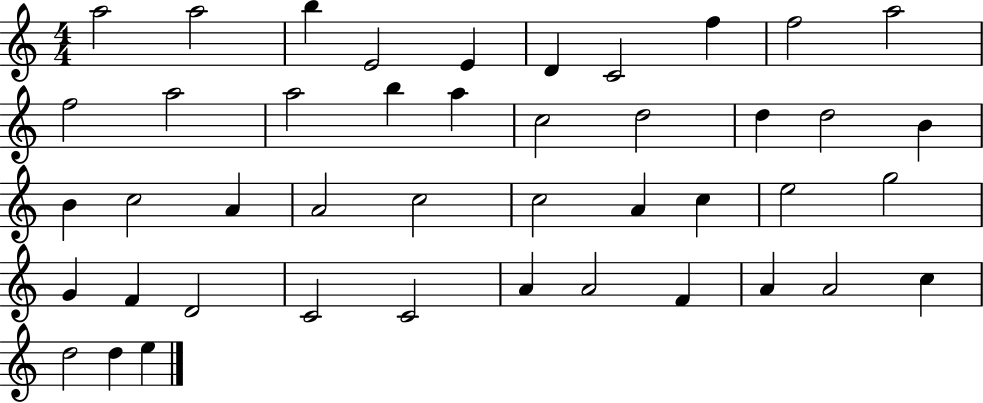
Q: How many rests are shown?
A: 0